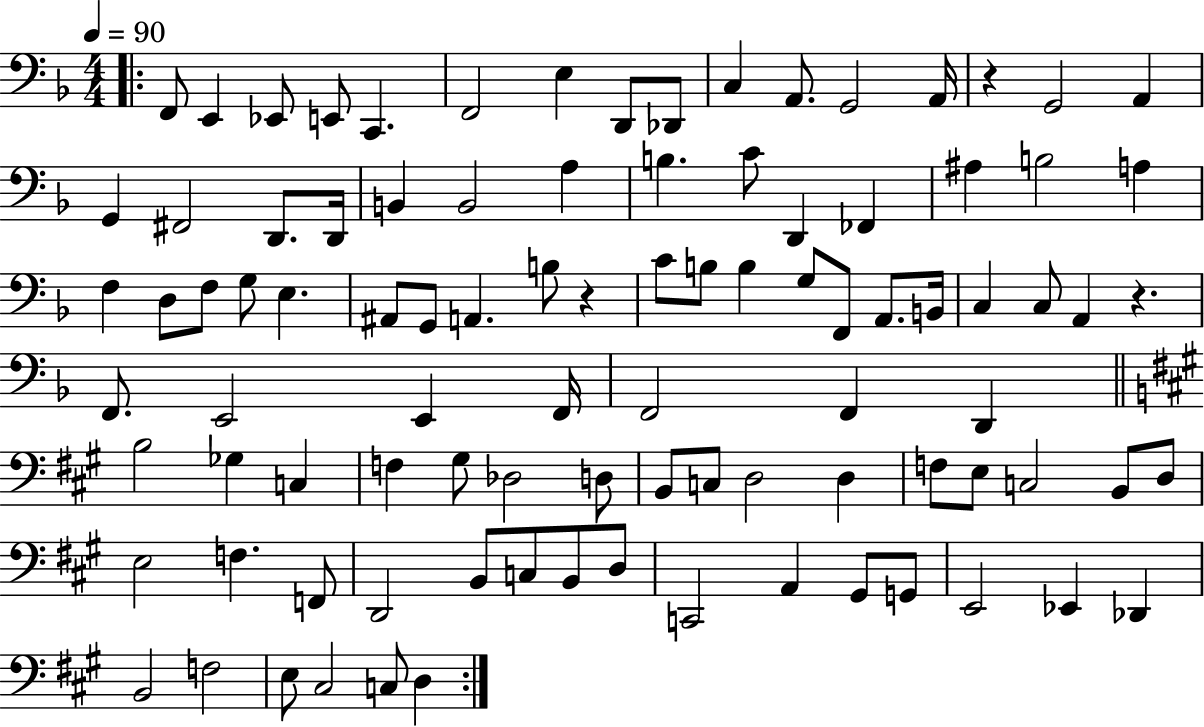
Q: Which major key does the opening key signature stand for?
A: F major